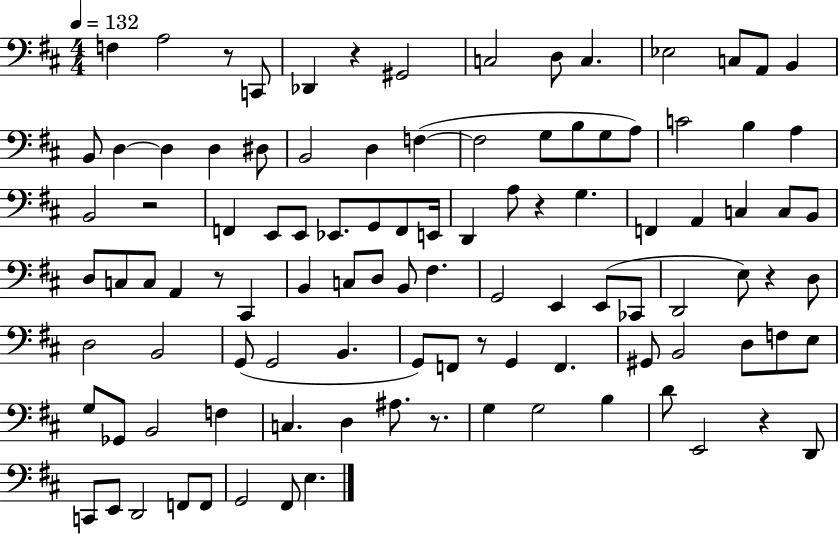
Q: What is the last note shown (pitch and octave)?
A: E3